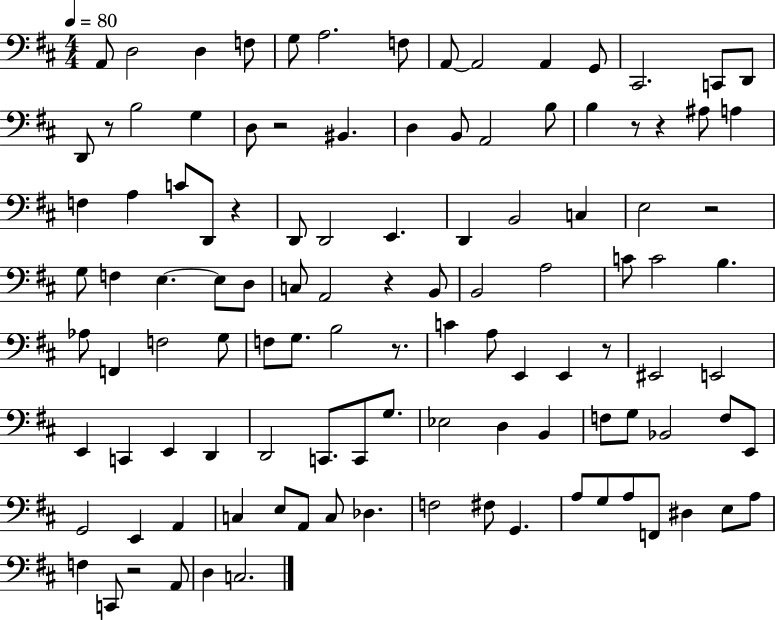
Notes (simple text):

A2/e D3/h D3/q F3/e G3/e A3/h. F3/e A2/e A2/h A2/q G2/e C#2/h. C2/e D2/e D2/e R/e B3/h G3/q D3/e R/h B#2/q. D3/q B2/e A2/h B3/e B3/q R/e R/q A#3/e A3/q F3/q A3/q C4/e D2/e R/q D2/e D2/h E2/q. D2/q B2/h C3/q E3/h R/h G3/e F3/q E3/q. E3/e D3/e C3/e A2/h R/q B2/e B2/h A3/h C4/e C4/h B3/q. Ab3/e F2/q F3/h G3/e F3/e G3/e. B3/h R/e. C4/q A3/e E2/q E2/q R/e E#2/h E2/h E2/q C2/q E2/q D2/q D2/h C2/e. C2/e G3/e. Eb3/h D3/q B2/q F3/e G3/e Bb2/h F3/e E2/e G2/h E2/q A2/q C3/q E3/e A2/e C3/e Db3/q. F3/h F#3/e G2/q. A3/e G3/e A3/e F2/e D#3/q E3/e A3/e F3/q C2/e R/h A2/e D3/q C3/h.